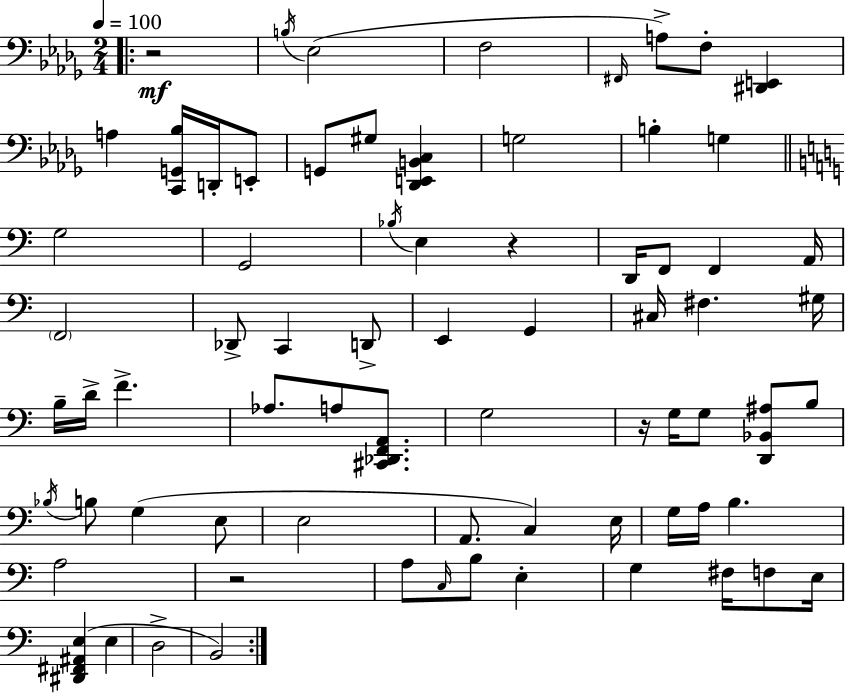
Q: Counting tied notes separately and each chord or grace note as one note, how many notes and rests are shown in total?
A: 73